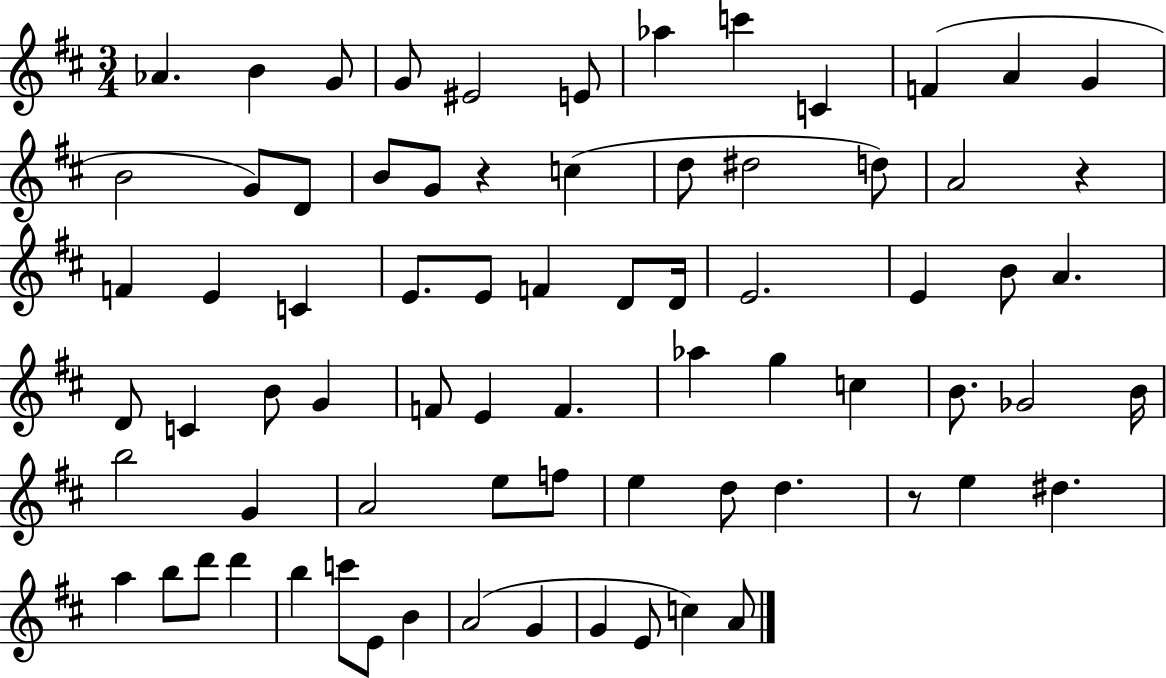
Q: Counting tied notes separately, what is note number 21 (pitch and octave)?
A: D5